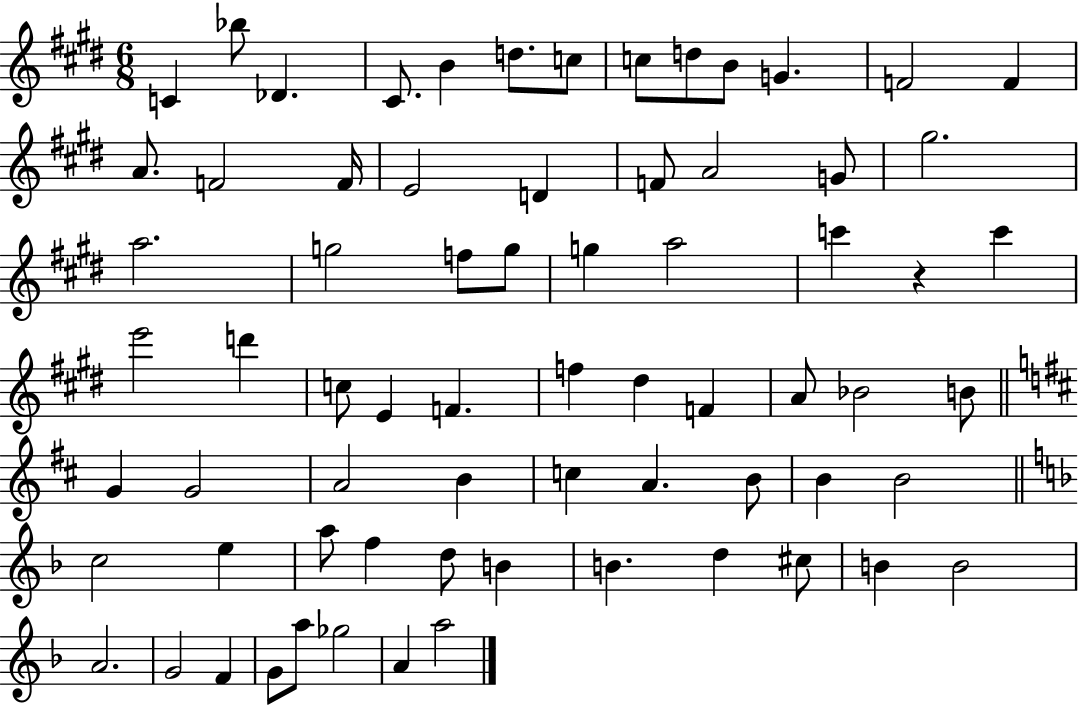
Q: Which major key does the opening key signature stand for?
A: E major